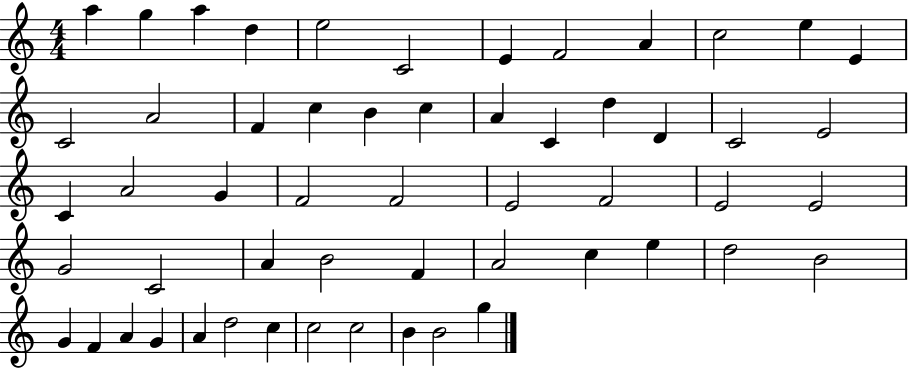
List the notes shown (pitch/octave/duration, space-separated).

A5/q G5/q A5/q D5/q E5/h C4/h E4/q F4/h A4/q C5/h E5/q E4/q C4/h A4/h F4/q C5/q B4/q C5/q A4/q C4/q D5/q D4/q C4/h E4/h C4/q A4/h G4/q F4/h F4/h E4/h F4/h E4/h E4/h G4/h C4/h A4/q B4/h F4/q A4/h C5/q E5/q D5/h B4/h G4/q F4/q A4/q G4/q A4/q D5/h C5/q C5/h C5/h B4/q B4/h G5/q